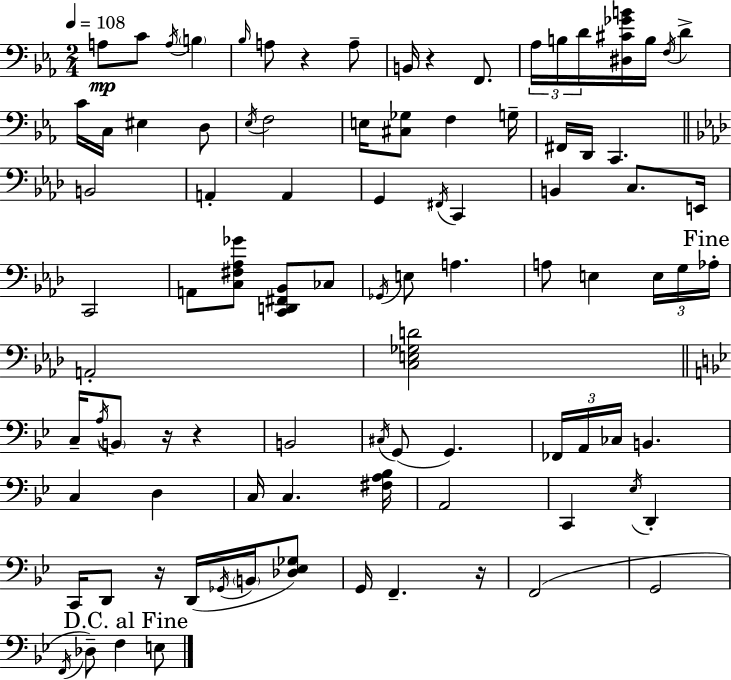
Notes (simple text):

A3/e C4/e {A3/s} B3/q {Bb3/s} A3/e R/q A3/e B2/s R/q F2/e. 3(Ab3/s B3/s D4/s) [D#3,C#4,Gb4,B4]/s B3/s {F3/s} D4/q C4/s C3/s E#3/q D3/e {Eb3/s} F3/h E3/s [C#3,Gb3]/e F3/q G3/s F#2/s D2/s C2/q. B2/h A2/q A2/q G2/q {F#2/s} C2/q B2/q C3/e. E2/s C2/h A2/e [C3,F#3,Ab3,Gb4]/e [C2,D2,F#2,Bb2]/e Cb3/e {Gb2/s} E3/e A3/q. A3/e E3/q 3(E3/s G3/s Ab3/s) A2/h [C3,E3,Gb3,D4]/h C3/s {A3/s} B2/e R/s R/q B2/h {C#3/s} G2/e G2/q. 3(Fb2/s A2/s Cb3/s) B2/q. C3/q D3/q C3/s C3/q. [F#3,A3,Bb3]/s A2/h C2/q {Eb3/s} D2/q C2/s D2/e R/s D2/s {Gb2/s} B2/s [Db3,Eb3,Gb3]/e G2/s F2/q. R/s F2/h G2/h {F2/s} Db3/e F3/q E3/e